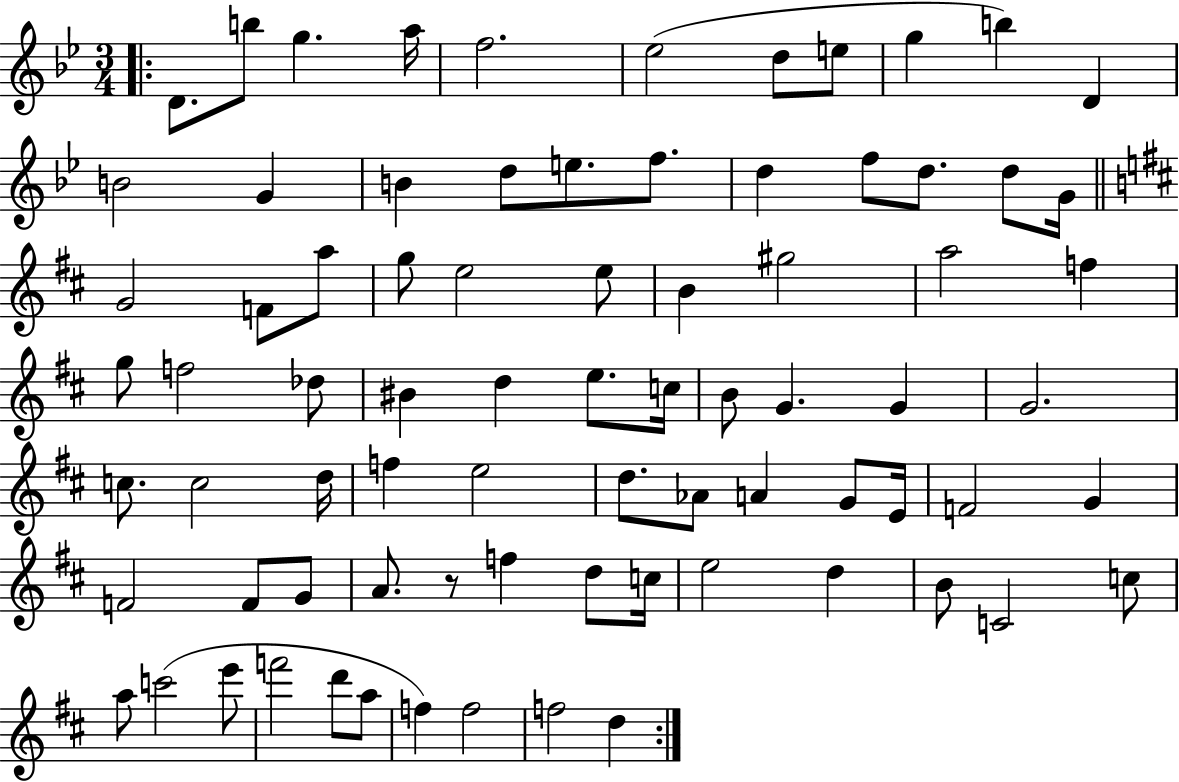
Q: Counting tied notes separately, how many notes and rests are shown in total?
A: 78